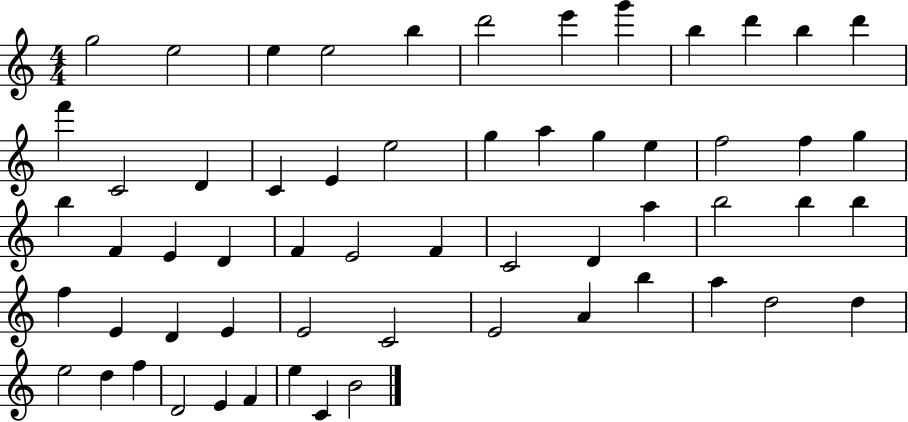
G5/h E5/h E5/q E5/h B5/q D6/h E6/q G6/q B5/q D6/q B5/q D6/q F6/q C4/h D4/q C4/q E4/q E5/h G5/q A5/q G5/q E5/q F5/h F5/q G5/q B5/q F4/q E4/q D4/q F4/q E4/h F4/q C4/h D4/q A5/q B5/h B5/q B5/q F5/q E4/q D4/q E4/q E4/h C4/h E4/h A4/q B5/q A5/q D5/h D5/q E5/h D5/q F5/q D4/h E4/q F4/q E5/q C4/q B4/h